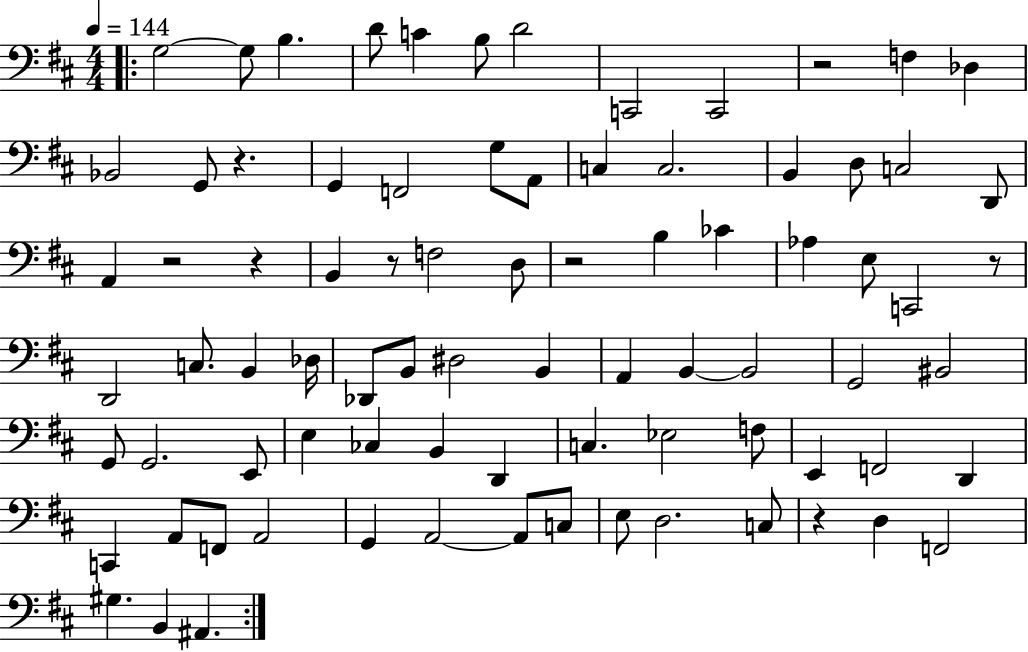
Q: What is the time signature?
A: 4/4